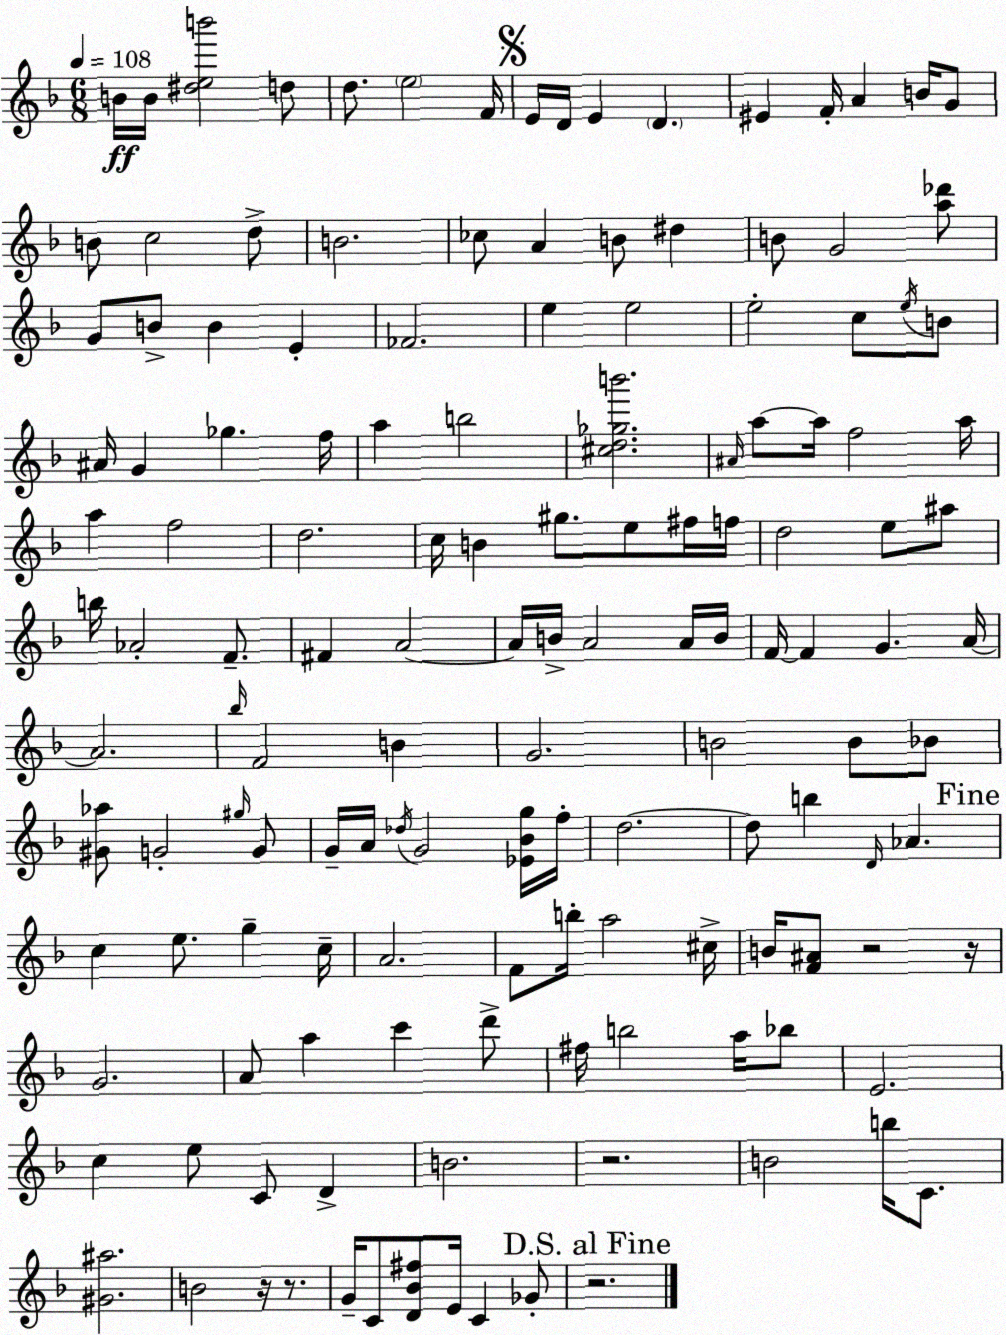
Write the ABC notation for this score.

X:1
T:
M:6/8
L:1/8
Q:1/4=108
K:Dm
!ff!=B/2 =B/2 [^de=b']4 =d | d3/2 e4 F/2 !segno!| E/2 D/2 E2 D3 | ^E2 .F/2 A2 =B/2 G |
=B c4 !accent!d | =B6 | _c A2 =B ^d2 | =B G4 [a_d'] |
G !accent!=B =B2 .E2 | _F6 | e2 e4 | .e4 c {/e/2} =B |
^A/2 G2 _g3 f/2 | a2 =b4 | [^cd_g=b']6 | {^A/2} =a- =a/2 f4 =a/2 |
a2 f4 | d6 | c/2 =B2 ^g3/2 e ^f/2 =f/2 | d4 e ^a |
=b/2 ._A4 !tenuto!F3/2 | ^F2 A4- | A/2 !accent!=B/2 A4 A/2 =B/2 | F/2- F2 G3 A/2- |
A6 | {b/2} F4 =B2 | G6 | =B4 =B _B |
[^G_a] .=G4 {^g/2} =G | !tenuto!G/2 A/2 {/_d/2} G4 [_EBg]/2 .f/2 | d6- | d =b2 {D/2} _A3 "^Fine"|
c2 e3/2 !tenuto!g2 !tenuto!c/2 | A6 | F .=b/2 a4 !accent!^c/2 | =B/2 [F^A] z4 z/2 |
G6 | A a2 c'2 !accent!d' | ^f/2 =b4 a/2 _b | E6 |
c2 e C !accent!D2 | =B6 | z6 | =B4 =b/2 C3/2 |
[^G^a]6 | =B4 z/2 z3/2 | !tenuto!G/2 C [DB^f] E/2 C2 ._G | z6 "^D.S. al Fine"|]